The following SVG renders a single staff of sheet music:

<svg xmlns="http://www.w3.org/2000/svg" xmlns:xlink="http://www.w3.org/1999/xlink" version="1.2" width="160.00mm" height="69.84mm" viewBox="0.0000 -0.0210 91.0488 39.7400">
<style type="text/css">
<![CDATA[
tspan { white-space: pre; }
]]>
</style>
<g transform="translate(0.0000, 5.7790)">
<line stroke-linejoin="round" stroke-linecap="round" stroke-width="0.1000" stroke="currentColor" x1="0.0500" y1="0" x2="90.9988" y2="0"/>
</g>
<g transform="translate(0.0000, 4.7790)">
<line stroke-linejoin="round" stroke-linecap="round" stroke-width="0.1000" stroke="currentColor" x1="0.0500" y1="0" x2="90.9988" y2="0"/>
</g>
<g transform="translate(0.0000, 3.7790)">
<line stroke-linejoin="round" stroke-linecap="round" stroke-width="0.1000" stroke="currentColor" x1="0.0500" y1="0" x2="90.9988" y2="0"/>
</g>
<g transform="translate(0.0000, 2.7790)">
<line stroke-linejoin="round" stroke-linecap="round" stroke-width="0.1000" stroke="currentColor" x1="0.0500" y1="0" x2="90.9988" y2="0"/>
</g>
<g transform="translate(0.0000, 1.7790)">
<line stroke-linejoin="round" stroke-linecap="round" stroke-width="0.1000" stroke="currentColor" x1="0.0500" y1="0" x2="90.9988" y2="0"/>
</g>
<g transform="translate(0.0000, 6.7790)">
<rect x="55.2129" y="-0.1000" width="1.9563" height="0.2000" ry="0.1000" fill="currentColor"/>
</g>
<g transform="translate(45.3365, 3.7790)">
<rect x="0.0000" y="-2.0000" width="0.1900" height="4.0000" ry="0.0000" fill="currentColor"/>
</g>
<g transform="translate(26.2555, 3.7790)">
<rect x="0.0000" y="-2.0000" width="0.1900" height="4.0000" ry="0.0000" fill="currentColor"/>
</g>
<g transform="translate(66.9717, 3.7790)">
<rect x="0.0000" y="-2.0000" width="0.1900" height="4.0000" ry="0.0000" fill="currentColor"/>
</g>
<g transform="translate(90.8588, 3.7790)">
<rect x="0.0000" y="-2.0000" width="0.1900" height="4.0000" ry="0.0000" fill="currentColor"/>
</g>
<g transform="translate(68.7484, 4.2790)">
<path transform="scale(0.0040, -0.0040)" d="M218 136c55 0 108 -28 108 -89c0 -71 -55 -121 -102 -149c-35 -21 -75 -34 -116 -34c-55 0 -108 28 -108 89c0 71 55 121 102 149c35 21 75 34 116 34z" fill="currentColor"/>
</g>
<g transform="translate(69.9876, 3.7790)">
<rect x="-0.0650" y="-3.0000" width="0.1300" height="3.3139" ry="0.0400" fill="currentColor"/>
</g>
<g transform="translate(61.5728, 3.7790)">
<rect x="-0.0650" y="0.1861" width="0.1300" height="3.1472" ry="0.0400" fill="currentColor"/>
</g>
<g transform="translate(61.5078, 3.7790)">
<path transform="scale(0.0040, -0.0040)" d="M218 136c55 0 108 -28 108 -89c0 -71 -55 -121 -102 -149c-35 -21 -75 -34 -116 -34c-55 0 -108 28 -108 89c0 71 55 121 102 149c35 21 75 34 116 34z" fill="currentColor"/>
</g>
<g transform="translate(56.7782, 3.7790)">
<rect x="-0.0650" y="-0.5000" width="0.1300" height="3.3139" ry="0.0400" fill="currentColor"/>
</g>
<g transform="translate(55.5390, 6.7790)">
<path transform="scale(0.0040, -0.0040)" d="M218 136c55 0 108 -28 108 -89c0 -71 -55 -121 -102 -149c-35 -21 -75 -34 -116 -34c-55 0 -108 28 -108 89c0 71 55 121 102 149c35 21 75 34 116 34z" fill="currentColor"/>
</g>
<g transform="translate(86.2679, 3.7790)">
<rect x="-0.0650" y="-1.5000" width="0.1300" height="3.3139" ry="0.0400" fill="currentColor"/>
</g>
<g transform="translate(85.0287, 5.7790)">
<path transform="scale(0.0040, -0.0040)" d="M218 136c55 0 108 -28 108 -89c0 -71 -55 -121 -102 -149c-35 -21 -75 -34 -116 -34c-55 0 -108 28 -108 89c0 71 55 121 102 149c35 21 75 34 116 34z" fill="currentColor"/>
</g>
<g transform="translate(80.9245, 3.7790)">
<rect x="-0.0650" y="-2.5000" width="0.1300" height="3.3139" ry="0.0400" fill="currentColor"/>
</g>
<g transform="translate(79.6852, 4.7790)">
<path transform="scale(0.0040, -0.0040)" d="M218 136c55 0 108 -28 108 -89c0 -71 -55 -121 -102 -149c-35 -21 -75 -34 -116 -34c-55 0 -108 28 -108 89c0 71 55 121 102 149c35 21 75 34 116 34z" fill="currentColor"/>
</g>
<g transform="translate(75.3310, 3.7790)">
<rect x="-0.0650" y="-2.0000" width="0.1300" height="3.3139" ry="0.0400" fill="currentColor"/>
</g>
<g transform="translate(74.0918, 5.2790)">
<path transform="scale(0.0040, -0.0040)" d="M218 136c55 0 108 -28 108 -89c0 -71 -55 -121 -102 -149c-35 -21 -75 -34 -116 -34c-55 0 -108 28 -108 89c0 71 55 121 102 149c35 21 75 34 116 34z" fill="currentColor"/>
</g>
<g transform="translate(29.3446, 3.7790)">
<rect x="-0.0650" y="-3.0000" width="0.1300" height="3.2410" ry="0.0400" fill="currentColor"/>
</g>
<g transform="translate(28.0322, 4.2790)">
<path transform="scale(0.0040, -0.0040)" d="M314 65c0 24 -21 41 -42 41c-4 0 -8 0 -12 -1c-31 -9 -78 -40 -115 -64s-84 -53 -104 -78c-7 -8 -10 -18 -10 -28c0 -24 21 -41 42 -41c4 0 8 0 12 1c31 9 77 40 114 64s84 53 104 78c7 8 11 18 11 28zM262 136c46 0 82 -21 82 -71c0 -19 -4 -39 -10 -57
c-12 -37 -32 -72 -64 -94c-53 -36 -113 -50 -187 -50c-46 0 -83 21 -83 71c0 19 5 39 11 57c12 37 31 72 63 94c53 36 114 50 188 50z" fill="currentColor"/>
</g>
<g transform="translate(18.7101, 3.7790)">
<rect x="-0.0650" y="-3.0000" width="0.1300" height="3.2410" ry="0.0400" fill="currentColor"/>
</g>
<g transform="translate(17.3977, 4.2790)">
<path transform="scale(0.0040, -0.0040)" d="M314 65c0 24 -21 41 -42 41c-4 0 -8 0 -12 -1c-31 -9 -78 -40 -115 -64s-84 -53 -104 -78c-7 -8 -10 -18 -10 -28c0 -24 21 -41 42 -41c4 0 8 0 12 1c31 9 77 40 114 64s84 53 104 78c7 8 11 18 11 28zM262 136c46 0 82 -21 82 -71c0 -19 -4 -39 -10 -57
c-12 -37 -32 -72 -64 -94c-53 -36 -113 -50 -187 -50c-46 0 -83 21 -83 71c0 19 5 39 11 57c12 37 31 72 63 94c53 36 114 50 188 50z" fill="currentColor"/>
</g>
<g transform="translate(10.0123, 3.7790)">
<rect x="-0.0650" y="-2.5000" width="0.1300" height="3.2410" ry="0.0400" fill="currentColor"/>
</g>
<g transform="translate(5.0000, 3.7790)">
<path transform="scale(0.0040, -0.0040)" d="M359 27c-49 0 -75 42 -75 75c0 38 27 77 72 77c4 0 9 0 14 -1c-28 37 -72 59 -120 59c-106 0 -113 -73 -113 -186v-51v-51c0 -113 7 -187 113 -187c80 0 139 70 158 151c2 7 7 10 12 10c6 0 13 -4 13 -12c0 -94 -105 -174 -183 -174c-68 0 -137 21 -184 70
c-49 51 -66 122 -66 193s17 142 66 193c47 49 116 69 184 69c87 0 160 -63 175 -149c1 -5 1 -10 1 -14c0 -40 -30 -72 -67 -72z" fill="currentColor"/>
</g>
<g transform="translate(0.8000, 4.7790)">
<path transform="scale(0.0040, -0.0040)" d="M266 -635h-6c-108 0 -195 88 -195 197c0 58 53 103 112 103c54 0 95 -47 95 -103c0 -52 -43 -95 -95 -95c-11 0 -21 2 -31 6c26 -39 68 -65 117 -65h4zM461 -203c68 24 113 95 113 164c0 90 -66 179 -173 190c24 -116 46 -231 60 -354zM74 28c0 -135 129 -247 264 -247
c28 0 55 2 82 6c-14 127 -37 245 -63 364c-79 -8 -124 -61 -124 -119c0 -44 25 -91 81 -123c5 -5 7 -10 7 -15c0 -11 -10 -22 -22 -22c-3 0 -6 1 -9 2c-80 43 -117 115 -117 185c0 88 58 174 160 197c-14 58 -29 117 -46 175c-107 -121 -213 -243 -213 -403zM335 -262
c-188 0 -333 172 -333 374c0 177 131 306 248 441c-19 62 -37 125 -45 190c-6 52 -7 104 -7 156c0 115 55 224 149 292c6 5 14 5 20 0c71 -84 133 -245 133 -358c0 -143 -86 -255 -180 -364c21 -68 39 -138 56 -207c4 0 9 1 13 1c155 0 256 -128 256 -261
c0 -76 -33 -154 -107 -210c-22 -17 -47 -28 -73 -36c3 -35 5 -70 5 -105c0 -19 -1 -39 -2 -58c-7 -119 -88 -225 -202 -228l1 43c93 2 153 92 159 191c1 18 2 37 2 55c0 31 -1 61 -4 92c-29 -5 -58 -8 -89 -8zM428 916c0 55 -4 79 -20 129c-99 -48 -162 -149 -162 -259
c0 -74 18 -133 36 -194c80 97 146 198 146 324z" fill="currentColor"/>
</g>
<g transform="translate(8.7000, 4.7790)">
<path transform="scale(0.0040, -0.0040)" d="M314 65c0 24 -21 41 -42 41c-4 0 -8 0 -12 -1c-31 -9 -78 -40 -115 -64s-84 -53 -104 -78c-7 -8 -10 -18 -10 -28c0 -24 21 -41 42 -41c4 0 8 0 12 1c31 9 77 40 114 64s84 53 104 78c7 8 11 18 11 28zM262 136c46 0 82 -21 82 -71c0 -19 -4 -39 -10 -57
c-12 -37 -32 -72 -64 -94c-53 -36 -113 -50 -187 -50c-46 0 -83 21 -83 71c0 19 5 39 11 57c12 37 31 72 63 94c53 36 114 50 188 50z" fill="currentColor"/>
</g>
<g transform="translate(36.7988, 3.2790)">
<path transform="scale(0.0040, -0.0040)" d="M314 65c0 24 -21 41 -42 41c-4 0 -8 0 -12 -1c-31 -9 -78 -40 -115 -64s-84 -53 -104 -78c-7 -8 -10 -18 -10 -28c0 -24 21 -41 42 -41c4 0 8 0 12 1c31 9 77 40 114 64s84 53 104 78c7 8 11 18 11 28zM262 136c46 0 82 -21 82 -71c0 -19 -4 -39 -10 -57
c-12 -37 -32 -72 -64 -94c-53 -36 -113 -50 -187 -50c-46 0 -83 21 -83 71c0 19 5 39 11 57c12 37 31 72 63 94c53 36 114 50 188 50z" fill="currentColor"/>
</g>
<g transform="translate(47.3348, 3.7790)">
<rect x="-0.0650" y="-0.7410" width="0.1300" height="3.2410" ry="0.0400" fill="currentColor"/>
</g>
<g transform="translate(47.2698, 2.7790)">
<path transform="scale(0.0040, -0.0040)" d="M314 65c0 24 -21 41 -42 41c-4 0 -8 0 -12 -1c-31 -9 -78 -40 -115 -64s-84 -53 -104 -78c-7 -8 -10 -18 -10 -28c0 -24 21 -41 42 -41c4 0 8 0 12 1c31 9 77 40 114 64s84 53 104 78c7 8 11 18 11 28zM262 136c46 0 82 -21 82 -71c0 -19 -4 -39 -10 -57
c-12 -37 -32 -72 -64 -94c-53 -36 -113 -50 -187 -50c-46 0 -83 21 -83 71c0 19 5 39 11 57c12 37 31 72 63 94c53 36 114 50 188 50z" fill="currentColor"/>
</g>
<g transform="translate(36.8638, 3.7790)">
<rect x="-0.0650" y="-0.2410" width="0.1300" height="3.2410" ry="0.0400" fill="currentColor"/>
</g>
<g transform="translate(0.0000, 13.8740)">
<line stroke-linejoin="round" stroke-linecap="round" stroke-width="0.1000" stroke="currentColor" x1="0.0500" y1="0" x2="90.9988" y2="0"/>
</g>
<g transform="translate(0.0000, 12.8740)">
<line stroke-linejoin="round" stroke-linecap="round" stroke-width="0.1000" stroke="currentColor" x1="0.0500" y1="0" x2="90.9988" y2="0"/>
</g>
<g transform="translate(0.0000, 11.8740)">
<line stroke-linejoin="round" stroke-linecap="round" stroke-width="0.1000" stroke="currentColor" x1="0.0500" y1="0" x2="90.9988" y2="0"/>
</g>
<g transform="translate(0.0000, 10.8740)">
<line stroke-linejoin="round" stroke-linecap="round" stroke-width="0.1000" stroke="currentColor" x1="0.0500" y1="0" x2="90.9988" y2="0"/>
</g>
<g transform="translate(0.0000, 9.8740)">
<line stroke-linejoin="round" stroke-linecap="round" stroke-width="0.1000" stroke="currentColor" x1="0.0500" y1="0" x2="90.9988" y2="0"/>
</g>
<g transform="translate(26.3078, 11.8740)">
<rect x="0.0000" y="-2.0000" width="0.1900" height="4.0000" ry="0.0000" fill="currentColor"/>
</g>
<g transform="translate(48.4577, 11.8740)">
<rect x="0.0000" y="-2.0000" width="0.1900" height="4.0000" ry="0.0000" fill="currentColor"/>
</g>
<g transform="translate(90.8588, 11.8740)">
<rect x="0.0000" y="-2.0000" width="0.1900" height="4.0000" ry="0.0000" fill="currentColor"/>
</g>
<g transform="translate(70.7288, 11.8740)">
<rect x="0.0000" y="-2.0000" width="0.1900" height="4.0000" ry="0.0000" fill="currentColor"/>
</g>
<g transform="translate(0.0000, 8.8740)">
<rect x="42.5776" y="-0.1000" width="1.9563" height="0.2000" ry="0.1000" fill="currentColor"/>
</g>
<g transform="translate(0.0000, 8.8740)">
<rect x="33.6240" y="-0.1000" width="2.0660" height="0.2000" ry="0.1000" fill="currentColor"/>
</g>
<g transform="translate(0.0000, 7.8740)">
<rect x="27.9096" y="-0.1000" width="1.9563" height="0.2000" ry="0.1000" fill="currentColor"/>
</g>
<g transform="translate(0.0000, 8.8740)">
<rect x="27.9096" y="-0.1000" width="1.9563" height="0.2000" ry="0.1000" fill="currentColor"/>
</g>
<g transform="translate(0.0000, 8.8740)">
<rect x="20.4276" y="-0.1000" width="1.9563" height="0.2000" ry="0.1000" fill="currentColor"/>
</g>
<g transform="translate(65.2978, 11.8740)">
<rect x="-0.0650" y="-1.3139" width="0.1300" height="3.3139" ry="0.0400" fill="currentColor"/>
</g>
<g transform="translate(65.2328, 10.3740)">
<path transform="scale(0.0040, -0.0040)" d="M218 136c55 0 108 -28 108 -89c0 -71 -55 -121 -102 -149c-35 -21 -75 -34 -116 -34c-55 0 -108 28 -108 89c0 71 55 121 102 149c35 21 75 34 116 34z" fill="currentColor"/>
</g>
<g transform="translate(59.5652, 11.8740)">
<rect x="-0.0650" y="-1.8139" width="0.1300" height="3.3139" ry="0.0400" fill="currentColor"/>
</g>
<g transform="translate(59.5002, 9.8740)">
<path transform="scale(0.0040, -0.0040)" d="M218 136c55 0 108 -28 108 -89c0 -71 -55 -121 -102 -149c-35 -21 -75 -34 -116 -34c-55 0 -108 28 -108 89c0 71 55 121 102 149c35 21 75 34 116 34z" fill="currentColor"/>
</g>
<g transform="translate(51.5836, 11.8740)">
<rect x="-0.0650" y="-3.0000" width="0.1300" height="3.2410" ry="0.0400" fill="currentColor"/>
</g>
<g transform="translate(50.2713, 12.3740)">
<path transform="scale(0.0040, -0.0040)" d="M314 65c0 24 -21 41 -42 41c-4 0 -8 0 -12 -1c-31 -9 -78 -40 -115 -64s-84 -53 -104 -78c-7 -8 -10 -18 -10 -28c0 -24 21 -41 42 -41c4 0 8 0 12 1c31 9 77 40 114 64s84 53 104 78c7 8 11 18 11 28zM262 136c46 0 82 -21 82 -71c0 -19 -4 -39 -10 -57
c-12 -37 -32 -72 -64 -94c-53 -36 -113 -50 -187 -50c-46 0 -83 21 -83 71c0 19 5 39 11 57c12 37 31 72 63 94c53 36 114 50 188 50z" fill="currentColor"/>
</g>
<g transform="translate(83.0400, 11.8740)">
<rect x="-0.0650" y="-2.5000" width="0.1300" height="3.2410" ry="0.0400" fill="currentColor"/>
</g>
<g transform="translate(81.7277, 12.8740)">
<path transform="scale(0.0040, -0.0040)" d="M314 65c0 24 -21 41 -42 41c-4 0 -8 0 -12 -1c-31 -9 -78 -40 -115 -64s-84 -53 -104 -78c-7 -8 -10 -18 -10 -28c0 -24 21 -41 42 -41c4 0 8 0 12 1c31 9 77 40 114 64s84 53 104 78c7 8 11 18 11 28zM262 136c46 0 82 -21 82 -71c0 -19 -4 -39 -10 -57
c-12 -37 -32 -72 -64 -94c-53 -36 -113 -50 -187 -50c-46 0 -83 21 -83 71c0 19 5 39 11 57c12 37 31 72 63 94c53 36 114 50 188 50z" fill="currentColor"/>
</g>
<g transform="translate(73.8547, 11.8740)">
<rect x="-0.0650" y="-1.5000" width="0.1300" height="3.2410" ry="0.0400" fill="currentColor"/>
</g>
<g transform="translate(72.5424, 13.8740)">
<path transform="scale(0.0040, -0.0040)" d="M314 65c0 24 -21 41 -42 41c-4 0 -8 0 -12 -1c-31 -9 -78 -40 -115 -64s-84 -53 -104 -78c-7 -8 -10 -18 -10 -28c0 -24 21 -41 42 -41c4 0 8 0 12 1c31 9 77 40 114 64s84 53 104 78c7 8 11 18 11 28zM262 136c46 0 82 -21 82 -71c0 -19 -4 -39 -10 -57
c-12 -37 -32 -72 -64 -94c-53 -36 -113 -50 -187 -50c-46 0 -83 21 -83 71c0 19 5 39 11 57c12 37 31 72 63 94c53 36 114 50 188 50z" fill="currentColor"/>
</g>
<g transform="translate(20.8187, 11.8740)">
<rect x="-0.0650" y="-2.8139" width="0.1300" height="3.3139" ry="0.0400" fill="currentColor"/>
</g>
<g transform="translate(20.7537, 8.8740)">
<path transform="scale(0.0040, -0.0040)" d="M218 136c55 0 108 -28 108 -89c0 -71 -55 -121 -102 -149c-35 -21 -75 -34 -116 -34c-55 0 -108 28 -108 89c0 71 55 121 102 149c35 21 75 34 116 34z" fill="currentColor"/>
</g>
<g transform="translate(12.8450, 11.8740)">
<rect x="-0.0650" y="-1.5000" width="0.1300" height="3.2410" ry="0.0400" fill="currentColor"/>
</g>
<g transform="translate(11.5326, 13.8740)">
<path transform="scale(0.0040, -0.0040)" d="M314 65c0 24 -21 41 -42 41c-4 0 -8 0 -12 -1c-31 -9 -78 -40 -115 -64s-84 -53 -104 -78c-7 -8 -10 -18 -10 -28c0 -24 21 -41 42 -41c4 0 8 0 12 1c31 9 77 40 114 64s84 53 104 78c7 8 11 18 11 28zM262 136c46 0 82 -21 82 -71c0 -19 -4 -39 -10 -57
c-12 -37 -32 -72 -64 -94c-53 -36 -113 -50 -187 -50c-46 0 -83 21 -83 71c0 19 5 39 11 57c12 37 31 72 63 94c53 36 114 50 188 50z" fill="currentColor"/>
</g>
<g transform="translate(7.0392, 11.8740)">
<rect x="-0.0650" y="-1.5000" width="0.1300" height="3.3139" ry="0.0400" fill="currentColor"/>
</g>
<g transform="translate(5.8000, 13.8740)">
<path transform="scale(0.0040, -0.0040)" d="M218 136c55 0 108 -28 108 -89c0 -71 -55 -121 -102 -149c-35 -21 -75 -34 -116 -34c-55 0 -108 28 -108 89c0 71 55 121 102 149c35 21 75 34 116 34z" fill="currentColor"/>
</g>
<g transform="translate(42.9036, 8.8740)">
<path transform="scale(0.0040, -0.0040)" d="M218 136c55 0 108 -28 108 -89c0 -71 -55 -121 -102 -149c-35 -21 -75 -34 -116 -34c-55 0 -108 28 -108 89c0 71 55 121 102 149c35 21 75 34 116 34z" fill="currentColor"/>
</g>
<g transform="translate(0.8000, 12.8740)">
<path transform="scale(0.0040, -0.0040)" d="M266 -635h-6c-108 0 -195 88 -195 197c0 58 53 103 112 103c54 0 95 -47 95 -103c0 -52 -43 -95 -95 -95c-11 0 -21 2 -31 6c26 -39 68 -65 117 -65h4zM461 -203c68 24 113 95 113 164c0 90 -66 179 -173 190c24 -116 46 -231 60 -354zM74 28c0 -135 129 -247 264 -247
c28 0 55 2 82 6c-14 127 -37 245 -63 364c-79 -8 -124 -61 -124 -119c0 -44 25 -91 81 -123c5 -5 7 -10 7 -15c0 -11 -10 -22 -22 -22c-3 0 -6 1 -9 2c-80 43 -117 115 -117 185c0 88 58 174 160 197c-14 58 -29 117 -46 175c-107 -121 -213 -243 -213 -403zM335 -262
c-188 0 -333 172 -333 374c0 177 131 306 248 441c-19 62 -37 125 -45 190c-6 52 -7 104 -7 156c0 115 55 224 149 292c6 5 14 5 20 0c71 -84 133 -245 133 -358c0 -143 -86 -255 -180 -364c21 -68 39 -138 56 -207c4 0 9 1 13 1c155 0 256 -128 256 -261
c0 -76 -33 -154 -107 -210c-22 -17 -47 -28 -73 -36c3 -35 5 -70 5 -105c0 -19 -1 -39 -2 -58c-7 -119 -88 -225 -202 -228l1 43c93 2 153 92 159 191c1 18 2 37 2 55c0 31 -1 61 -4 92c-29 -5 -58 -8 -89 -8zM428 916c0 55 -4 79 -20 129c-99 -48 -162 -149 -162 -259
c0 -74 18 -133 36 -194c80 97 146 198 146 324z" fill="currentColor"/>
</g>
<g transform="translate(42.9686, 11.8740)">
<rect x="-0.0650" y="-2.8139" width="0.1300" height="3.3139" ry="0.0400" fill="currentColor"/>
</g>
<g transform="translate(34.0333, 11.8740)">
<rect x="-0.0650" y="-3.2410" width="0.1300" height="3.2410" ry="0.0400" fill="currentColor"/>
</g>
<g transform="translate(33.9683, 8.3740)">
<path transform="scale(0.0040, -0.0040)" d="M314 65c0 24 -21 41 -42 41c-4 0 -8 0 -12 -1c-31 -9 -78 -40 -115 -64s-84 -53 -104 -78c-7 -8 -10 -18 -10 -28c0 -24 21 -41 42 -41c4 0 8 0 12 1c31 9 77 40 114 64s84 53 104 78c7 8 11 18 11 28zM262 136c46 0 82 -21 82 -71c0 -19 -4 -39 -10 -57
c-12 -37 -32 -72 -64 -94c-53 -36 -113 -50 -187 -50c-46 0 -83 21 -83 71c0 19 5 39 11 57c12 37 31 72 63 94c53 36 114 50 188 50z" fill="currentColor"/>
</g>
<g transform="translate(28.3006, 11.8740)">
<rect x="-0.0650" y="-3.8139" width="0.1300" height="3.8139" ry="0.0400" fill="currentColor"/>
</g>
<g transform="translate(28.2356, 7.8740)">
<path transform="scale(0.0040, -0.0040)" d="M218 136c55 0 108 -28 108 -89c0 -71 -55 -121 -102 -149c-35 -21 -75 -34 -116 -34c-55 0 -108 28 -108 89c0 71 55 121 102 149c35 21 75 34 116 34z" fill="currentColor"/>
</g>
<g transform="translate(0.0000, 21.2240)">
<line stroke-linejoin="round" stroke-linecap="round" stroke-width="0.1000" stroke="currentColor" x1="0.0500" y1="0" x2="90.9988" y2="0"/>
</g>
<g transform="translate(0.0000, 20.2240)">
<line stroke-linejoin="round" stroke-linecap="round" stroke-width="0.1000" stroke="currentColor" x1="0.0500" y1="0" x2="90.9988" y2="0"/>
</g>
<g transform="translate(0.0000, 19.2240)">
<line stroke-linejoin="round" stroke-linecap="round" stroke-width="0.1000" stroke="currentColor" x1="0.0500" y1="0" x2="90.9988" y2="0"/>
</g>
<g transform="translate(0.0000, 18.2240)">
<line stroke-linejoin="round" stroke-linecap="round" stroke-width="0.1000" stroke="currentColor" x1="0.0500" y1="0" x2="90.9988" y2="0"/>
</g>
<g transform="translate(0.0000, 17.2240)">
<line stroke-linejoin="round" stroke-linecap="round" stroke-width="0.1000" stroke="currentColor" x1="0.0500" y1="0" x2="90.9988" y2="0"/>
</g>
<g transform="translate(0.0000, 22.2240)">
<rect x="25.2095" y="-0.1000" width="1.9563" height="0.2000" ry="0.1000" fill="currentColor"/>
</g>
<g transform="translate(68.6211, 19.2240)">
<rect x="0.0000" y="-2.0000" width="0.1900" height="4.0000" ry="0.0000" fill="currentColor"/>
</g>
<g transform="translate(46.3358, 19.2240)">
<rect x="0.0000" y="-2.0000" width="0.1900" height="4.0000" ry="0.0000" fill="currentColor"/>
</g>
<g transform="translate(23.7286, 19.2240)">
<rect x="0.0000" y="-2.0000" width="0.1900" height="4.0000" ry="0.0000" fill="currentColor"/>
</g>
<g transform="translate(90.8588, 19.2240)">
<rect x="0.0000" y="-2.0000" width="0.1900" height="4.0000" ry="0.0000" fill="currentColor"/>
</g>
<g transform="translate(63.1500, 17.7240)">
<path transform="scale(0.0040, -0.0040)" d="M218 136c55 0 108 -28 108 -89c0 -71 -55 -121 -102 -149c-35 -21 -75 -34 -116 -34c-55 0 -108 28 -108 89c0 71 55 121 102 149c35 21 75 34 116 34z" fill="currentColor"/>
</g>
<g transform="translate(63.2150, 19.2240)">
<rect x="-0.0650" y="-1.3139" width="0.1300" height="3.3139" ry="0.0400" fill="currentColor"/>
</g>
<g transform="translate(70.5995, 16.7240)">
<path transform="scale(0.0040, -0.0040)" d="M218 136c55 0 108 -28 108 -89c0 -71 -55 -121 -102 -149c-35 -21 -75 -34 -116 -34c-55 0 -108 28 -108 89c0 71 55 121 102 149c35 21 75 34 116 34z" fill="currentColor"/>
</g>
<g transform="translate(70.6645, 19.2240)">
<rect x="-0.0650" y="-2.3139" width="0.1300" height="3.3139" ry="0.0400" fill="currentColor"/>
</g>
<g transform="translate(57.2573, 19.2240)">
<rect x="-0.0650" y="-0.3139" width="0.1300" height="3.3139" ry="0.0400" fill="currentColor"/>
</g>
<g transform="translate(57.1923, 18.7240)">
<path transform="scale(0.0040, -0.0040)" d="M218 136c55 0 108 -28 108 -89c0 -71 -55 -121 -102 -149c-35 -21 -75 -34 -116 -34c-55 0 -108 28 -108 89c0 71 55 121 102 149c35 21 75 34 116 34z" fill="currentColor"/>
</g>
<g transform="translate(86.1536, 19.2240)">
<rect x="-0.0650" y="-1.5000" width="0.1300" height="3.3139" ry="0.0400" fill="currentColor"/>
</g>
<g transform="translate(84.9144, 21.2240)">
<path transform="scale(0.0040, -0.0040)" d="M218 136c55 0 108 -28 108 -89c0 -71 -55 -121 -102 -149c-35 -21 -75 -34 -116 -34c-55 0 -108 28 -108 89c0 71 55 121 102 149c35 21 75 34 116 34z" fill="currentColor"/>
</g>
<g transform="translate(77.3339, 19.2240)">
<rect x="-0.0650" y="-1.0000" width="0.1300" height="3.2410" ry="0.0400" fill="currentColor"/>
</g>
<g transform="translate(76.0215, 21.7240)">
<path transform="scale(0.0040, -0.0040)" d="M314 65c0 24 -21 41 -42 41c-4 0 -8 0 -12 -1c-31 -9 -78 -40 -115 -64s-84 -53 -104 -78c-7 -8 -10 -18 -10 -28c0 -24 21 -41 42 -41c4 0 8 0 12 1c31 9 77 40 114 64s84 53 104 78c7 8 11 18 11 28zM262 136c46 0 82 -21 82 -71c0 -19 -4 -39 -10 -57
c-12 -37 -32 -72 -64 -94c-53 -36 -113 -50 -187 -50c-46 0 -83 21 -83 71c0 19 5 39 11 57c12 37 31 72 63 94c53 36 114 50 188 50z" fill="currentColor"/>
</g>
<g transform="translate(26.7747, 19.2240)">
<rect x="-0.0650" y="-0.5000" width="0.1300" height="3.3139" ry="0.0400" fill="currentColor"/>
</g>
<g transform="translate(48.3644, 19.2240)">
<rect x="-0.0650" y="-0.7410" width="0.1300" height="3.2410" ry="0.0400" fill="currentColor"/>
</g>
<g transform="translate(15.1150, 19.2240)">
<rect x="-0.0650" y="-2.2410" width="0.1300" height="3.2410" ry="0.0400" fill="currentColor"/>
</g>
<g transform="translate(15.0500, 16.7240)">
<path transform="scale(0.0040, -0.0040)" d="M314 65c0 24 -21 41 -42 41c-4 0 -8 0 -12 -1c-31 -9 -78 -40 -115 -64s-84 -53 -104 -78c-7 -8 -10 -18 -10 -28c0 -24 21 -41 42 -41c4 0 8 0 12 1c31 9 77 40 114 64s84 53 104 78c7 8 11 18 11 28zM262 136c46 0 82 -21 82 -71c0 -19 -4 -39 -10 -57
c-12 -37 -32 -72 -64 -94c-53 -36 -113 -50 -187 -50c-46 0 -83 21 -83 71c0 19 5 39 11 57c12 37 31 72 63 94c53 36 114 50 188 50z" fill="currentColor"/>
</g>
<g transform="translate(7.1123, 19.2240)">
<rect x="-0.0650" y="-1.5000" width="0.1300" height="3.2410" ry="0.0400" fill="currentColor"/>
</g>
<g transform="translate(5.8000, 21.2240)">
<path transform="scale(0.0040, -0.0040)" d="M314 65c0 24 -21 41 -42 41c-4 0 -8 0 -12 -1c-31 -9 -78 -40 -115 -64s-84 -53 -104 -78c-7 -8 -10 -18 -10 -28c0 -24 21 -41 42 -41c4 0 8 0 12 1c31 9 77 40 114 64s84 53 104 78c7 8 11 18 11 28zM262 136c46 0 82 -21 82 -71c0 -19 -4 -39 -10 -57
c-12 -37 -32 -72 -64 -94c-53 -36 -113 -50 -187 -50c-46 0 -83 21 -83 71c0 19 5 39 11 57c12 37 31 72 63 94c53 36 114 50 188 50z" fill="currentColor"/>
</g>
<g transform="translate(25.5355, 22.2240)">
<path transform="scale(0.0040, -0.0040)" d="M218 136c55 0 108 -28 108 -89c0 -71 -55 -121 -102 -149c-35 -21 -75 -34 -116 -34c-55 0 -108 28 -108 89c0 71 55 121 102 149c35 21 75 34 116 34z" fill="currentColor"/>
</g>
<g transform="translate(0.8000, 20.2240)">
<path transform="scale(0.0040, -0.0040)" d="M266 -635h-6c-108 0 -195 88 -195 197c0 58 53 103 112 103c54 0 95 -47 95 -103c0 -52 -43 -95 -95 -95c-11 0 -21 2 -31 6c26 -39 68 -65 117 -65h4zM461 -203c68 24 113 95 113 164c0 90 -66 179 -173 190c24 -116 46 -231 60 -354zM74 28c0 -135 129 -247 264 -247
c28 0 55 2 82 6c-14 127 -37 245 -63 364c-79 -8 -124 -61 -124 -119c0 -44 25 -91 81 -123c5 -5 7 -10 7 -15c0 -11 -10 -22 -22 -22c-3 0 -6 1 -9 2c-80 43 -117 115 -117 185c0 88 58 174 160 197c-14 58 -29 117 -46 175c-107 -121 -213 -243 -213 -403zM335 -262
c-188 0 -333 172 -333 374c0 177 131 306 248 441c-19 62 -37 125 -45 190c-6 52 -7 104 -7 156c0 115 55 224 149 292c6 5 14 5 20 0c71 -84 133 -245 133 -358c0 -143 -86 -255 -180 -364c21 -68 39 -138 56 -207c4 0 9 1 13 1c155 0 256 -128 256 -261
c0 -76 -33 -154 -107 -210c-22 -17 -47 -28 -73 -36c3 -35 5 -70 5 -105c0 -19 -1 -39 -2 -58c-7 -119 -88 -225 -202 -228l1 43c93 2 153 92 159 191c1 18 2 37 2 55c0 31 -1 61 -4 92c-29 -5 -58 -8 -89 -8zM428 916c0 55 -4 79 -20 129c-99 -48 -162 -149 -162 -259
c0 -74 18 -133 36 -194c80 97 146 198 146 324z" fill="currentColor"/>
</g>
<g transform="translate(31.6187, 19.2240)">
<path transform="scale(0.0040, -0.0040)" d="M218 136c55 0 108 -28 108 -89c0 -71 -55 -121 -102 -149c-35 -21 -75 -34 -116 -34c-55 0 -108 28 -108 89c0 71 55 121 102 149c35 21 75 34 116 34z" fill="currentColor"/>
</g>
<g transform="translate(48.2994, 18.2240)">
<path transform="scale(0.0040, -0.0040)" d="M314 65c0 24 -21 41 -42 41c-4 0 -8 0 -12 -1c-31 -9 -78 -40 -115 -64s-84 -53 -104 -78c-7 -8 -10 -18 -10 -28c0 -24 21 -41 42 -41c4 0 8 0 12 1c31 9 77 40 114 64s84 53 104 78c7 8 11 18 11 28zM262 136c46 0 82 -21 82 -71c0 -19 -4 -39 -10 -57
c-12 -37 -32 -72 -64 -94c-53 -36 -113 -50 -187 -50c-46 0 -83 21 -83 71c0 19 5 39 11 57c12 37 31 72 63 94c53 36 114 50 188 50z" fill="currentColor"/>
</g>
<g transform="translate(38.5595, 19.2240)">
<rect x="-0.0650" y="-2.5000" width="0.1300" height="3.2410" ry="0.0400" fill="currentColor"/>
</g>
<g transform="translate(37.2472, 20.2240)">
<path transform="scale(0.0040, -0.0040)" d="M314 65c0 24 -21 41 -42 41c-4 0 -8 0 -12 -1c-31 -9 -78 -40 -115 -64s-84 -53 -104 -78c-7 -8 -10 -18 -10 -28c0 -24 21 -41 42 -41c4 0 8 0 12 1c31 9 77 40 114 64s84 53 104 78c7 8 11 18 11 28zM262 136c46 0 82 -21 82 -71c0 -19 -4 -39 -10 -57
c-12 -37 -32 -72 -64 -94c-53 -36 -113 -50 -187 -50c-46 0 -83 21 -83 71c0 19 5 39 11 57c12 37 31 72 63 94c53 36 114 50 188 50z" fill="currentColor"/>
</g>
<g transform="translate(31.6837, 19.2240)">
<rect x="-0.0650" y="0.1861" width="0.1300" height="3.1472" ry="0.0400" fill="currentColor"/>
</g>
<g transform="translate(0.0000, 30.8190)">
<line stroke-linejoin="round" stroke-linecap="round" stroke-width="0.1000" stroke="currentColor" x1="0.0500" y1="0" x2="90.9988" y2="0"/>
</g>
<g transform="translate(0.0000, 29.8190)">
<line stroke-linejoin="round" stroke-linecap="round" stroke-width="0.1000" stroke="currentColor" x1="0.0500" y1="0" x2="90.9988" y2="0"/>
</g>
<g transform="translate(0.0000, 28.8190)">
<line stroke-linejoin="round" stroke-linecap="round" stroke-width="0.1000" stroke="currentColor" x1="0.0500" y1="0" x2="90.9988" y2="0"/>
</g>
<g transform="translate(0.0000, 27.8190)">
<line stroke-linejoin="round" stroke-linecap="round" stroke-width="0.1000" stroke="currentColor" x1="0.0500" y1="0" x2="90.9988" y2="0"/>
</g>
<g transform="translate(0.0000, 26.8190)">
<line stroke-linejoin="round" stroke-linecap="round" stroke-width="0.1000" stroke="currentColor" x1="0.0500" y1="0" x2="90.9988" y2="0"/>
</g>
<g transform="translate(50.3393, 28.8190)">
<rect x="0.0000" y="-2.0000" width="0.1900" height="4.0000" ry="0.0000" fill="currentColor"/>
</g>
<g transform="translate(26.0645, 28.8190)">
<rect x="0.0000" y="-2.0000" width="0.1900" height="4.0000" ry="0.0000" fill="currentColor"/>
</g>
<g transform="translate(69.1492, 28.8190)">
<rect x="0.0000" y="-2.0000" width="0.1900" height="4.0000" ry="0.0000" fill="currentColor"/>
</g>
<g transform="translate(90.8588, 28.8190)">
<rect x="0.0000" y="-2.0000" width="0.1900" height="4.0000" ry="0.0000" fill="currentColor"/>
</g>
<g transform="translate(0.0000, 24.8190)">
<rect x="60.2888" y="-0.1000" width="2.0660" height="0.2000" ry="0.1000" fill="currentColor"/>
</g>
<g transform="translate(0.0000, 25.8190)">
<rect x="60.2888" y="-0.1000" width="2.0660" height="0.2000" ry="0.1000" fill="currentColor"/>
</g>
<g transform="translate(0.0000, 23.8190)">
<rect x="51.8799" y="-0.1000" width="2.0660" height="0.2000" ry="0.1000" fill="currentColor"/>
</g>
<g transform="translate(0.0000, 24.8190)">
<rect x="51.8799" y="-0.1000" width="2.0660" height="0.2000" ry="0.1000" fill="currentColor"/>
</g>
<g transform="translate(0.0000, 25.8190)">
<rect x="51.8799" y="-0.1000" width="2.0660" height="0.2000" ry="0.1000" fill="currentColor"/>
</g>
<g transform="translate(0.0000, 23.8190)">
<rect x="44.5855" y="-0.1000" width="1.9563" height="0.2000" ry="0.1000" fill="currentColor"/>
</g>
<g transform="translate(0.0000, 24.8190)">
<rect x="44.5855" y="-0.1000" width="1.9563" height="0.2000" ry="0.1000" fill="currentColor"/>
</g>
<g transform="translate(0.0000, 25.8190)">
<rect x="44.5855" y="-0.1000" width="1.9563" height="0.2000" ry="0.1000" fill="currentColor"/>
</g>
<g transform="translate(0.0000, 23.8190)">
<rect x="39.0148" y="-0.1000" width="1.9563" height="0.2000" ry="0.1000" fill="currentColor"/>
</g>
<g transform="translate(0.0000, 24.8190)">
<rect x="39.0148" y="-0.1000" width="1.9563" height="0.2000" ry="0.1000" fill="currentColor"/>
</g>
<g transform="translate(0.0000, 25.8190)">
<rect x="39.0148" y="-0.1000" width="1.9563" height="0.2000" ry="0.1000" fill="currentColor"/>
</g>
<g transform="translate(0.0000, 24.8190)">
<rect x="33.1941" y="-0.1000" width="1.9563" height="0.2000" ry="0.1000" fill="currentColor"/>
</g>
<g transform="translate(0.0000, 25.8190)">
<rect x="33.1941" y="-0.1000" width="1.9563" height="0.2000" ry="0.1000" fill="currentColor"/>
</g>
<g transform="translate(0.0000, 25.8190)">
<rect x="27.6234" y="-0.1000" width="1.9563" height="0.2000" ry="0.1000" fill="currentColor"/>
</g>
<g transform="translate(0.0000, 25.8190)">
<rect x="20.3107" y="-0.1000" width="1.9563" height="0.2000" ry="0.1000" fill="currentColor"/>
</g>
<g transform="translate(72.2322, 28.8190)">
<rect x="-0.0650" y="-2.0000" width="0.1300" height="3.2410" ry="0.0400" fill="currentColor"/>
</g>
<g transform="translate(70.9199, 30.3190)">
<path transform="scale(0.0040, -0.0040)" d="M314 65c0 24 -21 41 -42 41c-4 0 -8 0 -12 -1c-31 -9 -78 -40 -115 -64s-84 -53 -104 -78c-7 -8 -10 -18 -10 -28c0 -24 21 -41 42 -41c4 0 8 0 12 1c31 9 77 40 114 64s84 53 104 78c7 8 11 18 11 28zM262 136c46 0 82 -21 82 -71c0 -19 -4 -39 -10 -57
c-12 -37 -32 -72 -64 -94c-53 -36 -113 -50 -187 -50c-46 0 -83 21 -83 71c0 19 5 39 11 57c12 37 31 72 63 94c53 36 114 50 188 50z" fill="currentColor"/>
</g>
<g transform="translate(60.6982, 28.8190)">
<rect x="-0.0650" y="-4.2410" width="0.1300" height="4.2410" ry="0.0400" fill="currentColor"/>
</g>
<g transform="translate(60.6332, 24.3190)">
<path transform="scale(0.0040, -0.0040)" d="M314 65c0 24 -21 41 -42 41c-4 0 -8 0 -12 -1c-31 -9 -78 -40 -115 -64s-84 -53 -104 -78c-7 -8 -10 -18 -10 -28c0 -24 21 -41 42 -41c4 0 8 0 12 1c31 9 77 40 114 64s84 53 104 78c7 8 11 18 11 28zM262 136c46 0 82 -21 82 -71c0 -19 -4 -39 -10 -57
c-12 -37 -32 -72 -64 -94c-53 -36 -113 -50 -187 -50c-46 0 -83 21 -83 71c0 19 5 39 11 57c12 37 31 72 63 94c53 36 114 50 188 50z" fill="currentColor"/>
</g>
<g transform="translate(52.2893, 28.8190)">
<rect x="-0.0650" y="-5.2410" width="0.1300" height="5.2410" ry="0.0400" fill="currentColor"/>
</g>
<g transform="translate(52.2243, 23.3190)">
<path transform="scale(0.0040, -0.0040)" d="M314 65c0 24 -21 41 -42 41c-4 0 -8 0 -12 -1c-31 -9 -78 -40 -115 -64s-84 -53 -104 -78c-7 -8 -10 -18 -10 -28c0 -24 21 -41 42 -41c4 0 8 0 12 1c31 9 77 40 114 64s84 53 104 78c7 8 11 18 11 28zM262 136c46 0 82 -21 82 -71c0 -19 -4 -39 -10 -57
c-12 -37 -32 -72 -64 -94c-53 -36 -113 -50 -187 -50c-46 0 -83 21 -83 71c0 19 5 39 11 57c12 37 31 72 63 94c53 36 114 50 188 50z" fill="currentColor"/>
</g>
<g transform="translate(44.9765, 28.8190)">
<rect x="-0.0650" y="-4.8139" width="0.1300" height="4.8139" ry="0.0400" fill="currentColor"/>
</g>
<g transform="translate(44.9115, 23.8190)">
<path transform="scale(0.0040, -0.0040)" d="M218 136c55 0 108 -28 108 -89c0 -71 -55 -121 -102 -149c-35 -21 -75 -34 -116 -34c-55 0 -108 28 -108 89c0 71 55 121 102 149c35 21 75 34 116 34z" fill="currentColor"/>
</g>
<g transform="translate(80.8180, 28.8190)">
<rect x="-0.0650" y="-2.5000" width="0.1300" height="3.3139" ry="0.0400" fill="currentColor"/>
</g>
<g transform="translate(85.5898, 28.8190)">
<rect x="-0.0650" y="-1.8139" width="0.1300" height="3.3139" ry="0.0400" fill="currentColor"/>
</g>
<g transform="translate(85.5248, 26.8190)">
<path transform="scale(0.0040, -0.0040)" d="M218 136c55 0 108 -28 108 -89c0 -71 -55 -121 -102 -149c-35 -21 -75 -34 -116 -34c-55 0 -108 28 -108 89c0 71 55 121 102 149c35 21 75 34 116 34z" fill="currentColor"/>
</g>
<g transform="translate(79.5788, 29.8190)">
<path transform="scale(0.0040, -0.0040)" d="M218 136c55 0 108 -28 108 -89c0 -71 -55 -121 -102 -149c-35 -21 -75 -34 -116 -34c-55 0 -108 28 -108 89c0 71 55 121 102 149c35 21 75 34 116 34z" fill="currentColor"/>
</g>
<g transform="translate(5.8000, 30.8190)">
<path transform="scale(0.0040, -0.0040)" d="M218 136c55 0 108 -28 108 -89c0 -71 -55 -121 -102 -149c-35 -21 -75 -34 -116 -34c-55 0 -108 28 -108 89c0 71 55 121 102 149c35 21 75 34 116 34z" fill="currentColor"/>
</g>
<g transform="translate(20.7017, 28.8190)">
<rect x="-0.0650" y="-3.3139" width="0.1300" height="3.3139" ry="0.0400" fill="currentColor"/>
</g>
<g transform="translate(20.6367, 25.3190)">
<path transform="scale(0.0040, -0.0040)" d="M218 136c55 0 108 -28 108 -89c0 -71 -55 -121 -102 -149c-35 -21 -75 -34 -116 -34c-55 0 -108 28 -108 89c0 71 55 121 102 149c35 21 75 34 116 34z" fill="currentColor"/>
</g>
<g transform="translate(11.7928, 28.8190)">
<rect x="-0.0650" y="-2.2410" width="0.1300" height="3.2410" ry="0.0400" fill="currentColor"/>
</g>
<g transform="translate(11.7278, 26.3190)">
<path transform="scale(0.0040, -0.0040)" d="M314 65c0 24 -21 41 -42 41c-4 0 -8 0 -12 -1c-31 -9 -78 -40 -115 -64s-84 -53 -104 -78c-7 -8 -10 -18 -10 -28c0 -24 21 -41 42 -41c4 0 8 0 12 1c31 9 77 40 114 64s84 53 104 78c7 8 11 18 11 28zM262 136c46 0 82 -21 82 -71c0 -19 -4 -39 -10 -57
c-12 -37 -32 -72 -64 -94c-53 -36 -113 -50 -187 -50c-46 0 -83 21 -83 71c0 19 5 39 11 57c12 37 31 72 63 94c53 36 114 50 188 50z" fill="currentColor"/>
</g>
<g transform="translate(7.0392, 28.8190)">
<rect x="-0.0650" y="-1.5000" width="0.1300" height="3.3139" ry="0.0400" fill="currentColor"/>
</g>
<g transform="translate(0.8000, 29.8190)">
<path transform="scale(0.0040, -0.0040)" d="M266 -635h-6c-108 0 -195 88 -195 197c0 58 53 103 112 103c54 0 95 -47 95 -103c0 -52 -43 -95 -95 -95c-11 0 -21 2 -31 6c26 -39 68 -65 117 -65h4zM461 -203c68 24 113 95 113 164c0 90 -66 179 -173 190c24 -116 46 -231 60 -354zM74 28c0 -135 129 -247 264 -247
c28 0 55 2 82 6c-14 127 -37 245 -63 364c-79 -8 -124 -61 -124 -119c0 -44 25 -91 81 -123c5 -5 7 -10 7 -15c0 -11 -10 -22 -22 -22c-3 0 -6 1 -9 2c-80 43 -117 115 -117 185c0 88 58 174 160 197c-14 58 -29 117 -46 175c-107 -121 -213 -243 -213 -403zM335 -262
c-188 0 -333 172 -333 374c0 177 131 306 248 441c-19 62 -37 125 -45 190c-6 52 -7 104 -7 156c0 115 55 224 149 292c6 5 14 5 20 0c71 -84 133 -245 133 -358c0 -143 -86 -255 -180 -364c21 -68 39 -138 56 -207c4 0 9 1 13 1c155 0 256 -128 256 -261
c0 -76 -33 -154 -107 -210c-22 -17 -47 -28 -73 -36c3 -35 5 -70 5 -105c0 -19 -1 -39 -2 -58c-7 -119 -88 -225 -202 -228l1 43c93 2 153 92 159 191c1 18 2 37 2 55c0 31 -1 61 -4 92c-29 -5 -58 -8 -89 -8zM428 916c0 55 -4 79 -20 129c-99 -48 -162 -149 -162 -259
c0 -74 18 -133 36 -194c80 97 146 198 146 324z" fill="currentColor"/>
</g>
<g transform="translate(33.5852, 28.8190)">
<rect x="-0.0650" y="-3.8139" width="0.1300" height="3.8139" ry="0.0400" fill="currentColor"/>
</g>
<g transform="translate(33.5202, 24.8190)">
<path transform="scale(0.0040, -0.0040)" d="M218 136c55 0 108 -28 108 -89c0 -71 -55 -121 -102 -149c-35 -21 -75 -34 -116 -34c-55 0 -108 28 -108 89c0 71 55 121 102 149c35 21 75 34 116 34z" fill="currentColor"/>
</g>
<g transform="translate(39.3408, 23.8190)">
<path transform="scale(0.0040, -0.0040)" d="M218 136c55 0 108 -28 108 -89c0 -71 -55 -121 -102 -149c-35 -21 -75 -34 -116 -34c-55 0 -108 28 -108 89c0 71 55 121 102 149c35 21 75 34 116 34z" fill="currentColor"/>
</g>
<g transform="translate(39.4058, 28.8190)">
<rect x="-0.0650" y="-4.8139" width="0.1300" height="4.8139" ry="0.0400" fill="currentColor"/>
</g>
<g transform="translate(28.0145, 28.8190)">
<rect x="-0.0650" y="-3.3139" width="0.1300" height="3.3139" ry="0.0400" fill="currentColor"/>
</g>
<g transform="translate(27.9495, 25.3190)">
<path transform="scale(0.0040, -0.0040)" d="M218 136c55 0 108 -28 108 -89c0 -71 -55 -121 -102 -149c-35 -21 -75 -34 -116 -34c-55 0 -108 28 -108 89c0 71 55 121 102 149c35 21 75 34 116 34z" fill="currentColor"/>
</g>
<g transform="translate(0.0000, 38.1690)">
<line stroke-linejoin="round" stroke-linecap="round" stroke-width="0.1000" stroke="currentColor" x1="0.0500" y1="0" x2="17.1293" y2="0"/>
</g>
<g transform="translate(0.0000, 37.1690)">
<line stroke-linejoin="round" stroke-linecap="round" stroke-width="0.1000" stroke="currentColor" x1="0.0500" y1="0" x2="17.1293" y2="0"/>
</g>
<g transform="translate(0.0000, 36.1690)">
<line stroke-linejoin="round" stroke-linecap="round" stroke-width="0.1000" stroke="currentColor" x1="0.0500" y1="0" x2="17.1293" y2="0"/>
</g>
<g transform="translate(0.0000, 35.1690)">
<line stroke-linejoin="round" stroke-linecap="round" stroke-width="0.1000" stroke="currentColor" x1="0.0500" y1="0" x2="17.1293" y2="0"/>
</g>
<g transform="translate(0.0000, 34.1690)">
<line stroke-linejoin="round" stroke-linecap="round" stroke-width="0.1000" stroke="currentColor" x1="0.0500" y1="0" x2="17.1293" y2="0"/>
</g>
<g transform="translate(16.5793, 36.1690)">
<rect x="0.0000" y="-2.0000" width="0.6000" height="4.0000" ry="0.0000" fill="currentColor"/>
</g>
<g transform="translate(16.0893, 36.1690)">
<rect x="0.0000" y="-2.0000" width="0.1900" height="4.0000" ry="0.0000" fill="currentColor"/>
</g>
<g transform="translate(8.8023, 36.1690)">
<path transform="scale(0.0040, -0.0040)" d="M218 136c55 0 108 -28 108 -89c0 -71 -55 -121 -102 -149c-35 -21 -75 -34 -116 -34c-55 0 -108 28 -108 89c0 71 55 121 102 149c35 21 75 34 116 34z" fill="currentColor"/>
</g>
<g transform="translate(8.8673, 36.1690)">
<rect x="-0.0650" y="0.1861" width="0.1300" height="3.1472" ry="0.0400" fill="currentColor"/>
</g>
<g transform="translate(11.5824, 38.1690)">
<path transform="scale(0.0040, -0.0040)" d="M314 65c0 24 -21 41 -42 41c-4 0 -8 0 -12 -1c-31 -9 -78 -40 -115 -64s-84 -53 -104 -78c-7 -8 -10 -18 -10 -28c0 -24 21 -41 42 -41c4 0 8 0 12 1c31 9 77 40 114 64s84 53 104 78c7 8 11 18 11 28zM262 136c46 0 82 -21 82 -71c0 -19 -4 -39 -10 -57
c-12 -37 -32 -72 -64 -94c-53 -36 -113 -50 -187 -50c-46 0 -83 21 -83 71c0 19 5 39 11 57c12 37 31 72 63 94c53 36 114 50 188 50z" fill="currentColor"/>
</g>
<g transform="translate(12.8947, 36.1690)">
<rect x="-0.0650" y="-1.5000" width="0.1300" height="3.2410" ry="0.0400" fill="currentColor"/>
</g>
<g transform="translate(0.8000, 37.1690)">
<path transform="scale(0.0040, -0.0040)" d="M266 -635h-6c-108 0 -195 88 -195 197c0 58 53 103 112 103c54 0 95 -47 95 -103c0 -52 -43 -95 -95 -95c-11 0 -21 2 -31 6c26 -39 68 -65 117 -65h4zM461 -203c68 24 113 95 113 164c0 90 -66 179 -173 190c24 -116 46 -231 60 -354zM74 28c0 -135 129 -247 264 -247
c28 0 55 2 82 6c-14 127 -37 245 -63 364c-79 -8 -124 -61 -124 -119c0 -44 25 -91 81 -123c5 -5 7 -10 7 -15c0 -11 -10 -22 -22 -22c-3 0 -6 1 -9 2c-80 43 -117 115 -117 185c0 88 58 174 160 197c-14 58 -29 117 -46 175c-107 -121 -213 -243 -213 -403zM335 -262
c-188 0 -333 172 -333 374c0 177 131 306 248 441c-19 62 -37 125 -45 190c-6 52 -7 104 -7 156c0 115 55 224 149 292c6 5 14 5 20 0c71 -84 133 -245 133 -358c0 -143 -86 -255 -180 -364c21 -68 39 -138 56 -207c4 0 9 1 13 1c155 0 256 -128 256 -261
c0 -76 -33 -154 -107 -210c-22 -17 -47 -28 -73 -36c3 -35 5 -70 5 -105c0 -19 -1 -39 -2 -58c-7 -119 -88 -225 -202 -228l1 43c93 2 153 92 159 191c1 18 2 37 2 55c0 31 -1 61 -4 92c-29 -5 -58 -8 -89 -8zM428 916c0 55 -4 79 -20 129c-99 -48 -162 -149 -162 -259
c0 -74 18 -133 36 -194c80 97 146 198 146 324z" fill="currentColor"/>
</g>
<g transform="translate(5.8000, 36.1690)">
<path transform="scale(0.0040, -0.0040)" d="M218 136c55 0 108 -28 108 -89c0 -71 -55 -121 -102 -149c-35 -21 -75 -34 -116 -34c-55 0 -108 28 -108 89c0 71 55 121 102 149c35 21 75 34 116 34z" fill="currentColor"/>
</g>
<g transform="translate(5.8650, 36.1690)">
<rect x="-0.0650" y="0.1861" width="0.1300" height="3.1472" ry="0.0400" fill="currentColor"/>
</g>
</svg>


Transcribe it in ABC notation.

X:1
T:
M:C
L:1/8
K:C
G4 A4 | A4 c4 | d4 C2 B2 | A2 F2 G2 E2 |
E2 E4 a2 | c'2 b4 a2 | A4 f2 e2 | E4 G4 |
E4 g4 | C2 B2 G4 | d4 c2 e2 | g2 D4 E2 |
E2 g4 b2 | b2 c'2 e'2 e'2 | f'4 d'4 | F4 G2 f2 |
B2 B2 E4 |]